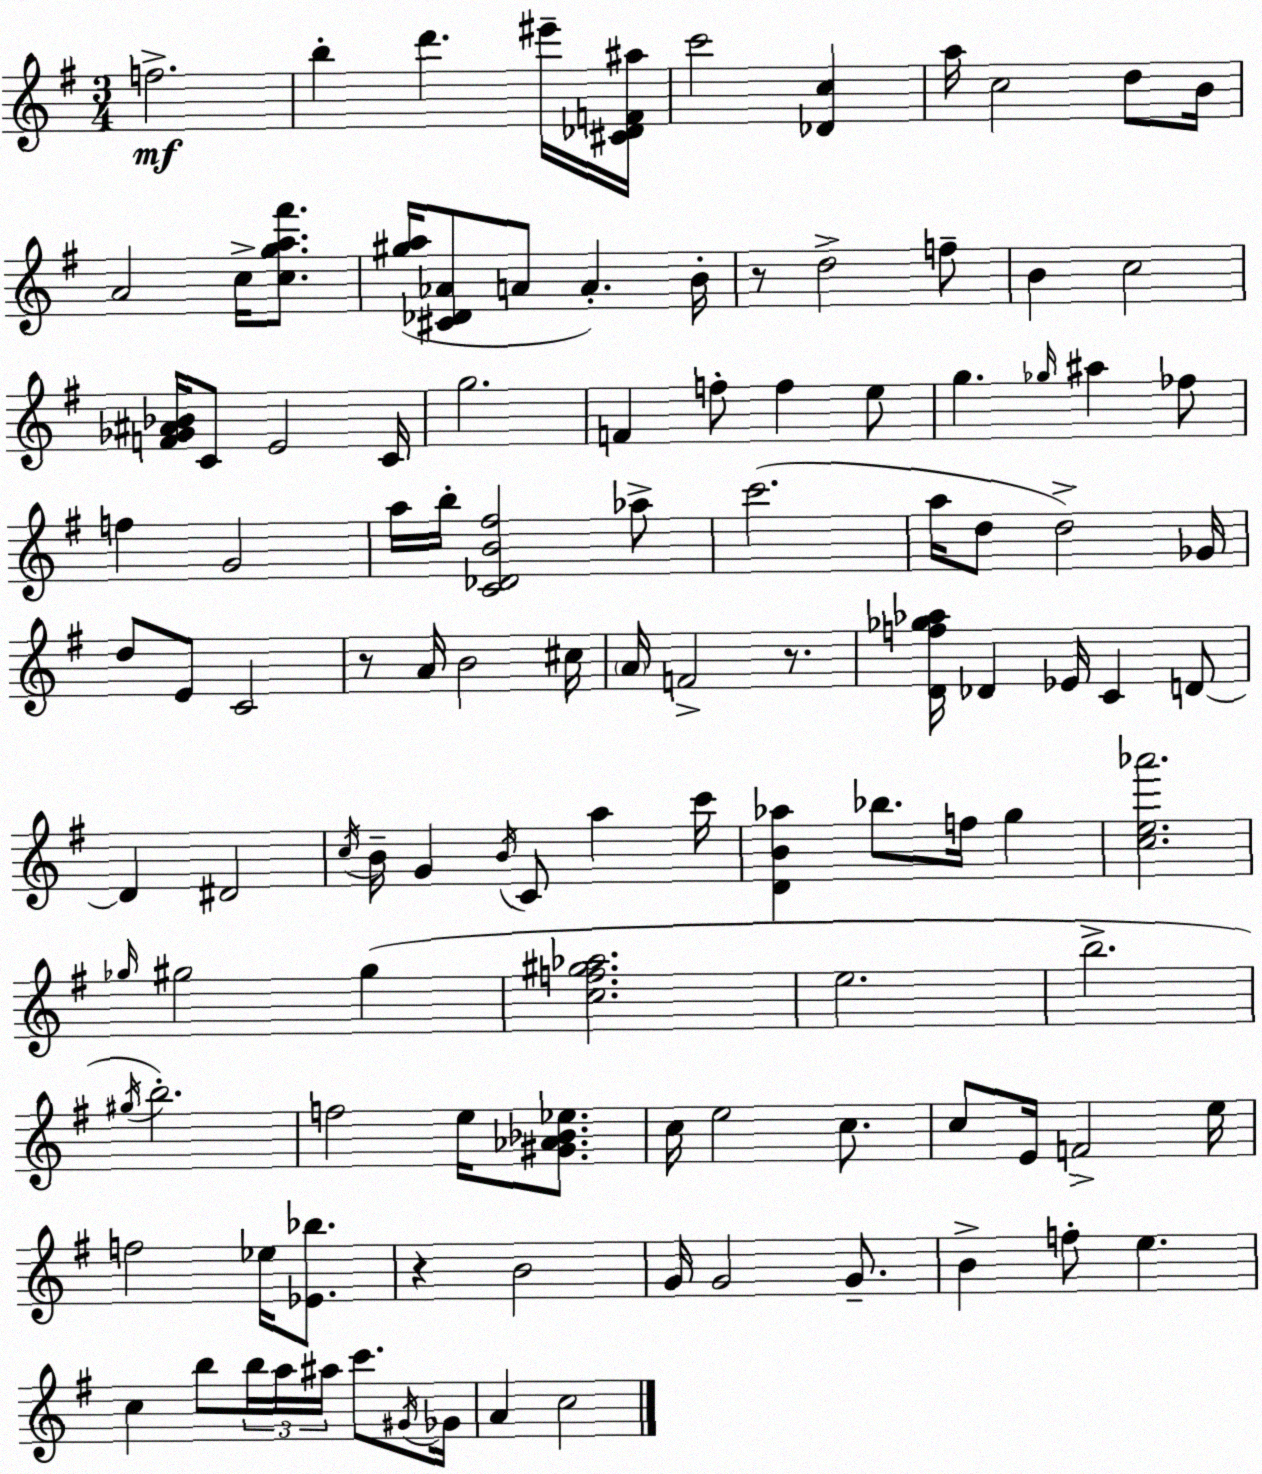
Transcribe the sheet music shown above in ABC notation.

X:1
T:
M:3/4
L:1/8
K:Em
!mf!!accent!=f6 | .b2 d'3 !tenuto!^e'/2 [^C_D=F^a]/2 | c'4 [_Dc]2 | a/2 c4 d B/2 |
A4 !accent!c/2 [cgaf']3/2 | ([^ga]/2 [^C_D_A] =A .=A3) .B/2 | z !accent!d4 !tenuto!=f | B2 c4 |
[=F_G^A_B]/2 C E4 C/2 | g6 | =F2 .=f =f2 e | g3 {_g/2} ^a2 _f |
=f2 G4 | a/2 .b/2 [C_DBf]4 !accent!_a | (c'6 | a/2 d !accent!d4) _G/2 |
d E C4 | z A/2 B4 ^c/2 | A/2 !accent!=F4 z3/2 | [D=f_g_a]/2 _D2 _E/2 C2 =D- |
D2 ^D4 | {/c/2} !tenuto!B/2 G2 {/B/2} C a2 c'/2 | [DB_a]2 _b3/2 =f/2 g2 | [ce_a']6 |
{_g/2} ^g4 (^g2 | [c=f^g_a]6 | e6 | !accent!b6 |
{/^g/2} .b6) | =f4 e/2 [^G_A_B_e]3/2 | c/2 e4 c3/2 | c E/2 !accent!=F4 e/2 |
=f4 _e/2 [_E_b]3/2 | z2 B4 | G/2 G4 !tenuto!G3/2 | !accent!B2 .=f e3 |
c2 b (3b/2 a/2 ^a/2 c'3/2 {/^G/2} _G/2 | A2 c4 |]